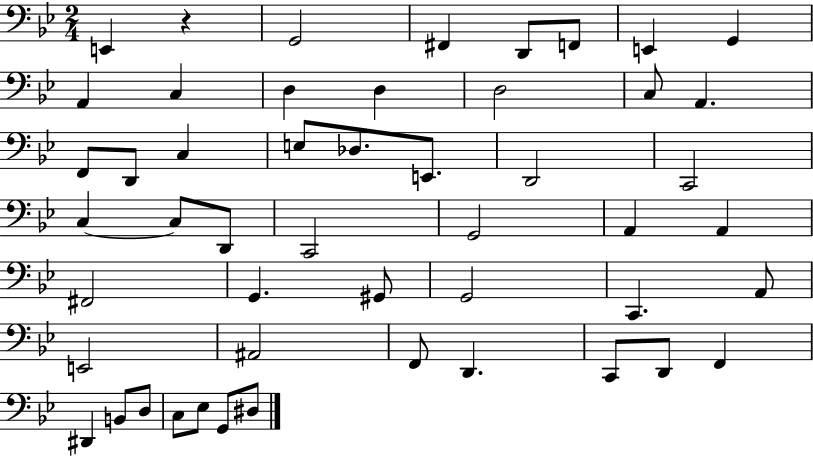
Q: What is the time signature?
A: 2/4